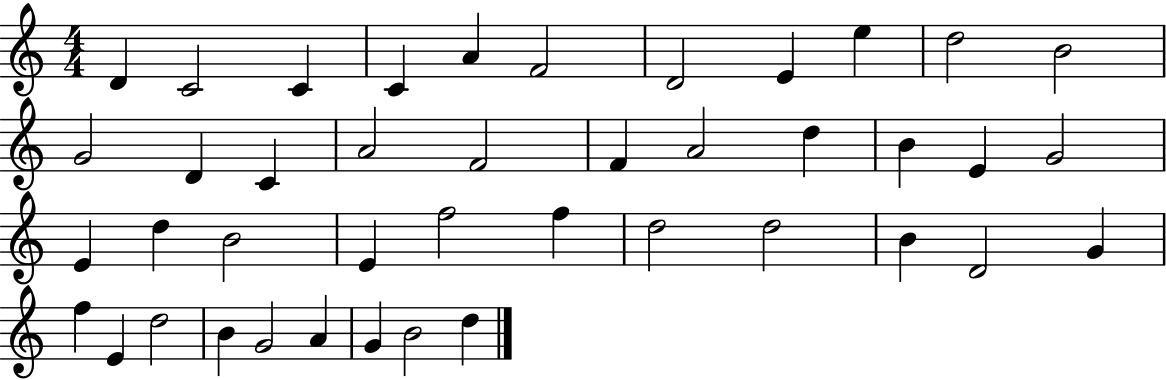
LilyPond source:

{
  \clef treble
  \numericTimeSignature
  \time 4/4
  \key c \major
  d'4 c'2 c'4 | c'4 a'4 f'2 | d'2 e'4 e''4 | d''2 b'2 | \break g'2 d'4 c'4 | a'2 f'2 | f'4 a'2 d''4 | b'4 e'4 g'2 | \break e'4 d''4 b'2 | e'4 f''2 f''4 | d''2 d''2 | b'4 d'2 g'4 | \break f''4 e'4 d''2 | b'4 g'2 a'4 | g'4 b'2 d''4 | \bar "|."
}